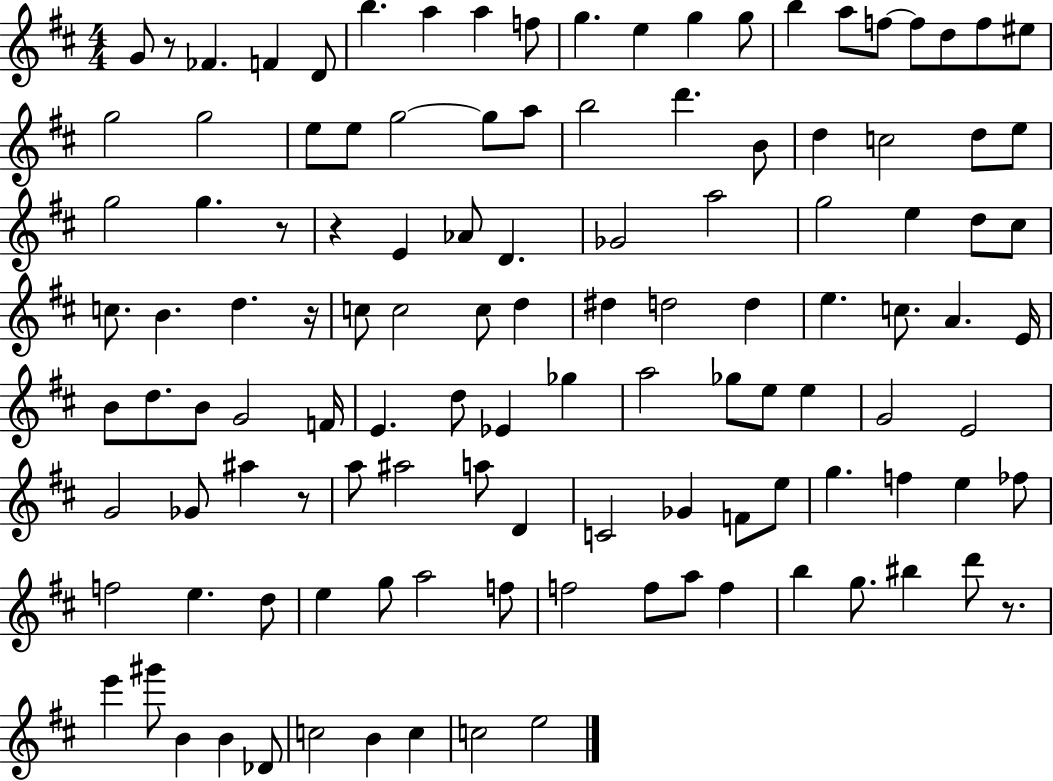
{
  \clef treble
  \numericTimeSignature
  \time 4/4
  \key d \major
  g'8 r8 fes'4. f'4 d'8 | b''4. a''4 a''4 f''8 | g''4. e''4 g''4 g''8 | b''4 a''8 f''8~ f''8 d''8 f''8 eis''8 | \break g''2 g''2 | e''8 e''8 g''2~ g''8 a''8 | b''2 d'''4. b'8 | d''4 c''2 d''8 e''8 | \break g''2 g''4. r8 | r4 e'4 aes'8 d'4. | ges'2 a''2 | g''2 e''4 d''8 cis''8 | \break c''8. b'4. d''4. r16 | c''8 c''2 c''8 d''4 | dis''4 d''2 d''4 | e''4. c''8. a'4. e'16 | \break b'8 d''8. b'8 g'2 f'16 | e'4. d''8 ees'4 ges''4 | a''2 ges''8 e''8 e''4 | g'2 e'2 | \break g'2 ges'8 ais''4 r8 | a''8 ais''2 a''8 d'4 | c'2 ges'4 f'8 e''8 | g''4. f''4 e''4 fes''8 | \break f''2 e''4. d''8 | e''4 g''8 a''2 f''8 | f''2 f''8 a''8 f''4 | b''4 g''8. bis''4 d'''8 r8. | \break e'''4 gis'''8 b'4 b'4 des'8 | c''2 b'4 c''4 | c''2 e''2 | \bar "|."
}